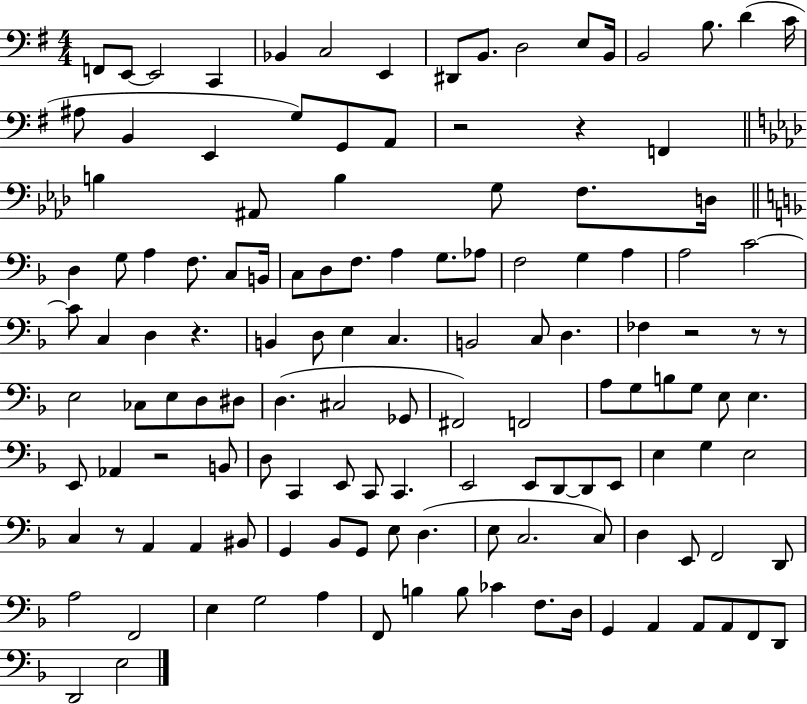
F2/e E2/e E2/h C2/q Bb2/q C3/h E2/q D#2/e B2/e. D3/h E3/e B2/s B2/h B3/e. D4/q C4/s A#3/e B2/q E2/q G3/e G2/e A2/e R/h R/q F2/q B3/q A#2/e B3/q G3/e F3/e. D3/s D3/q G3/e A3/q F3/e. C3/e B2/s C3/e D3/e F3/e. A3/q G3/e. Ab3/e F3/h G3/q A3/q A3/h C4/h C4/e C3/q D3/q R/q. B2/q D3/e E3/q C3/q. B2/h C3/e D3/q. Fb3/q R/h R/e R/e E3/h Cb3/e E3/e D3/e D#3/e D3/q. C#3/h Gb2/e F#2/h F2/h A3/e G3/e B3/e G3/e E3/e E3/q. E2/e Ab2/q R/h B2/e D3/e C2/q E2/e C2/e C2/q. E2/h E2/e D2/e D2/e E2/e E3/q G3/q E3/h C3/q R/e A2/q A2/q B#2/e G2/q Bb2/e G2/e E3/e D3/q. E3/e C3/h. C3/e D3/q E2/e F2/h D2/e A3/h F2/h E3/q G3/h A3/q F2/e B3/q B3/e Cb4/q F3/e. D3/s G2/q A2/q A2/e A2/e F2/e D2/e D2/h E3/h